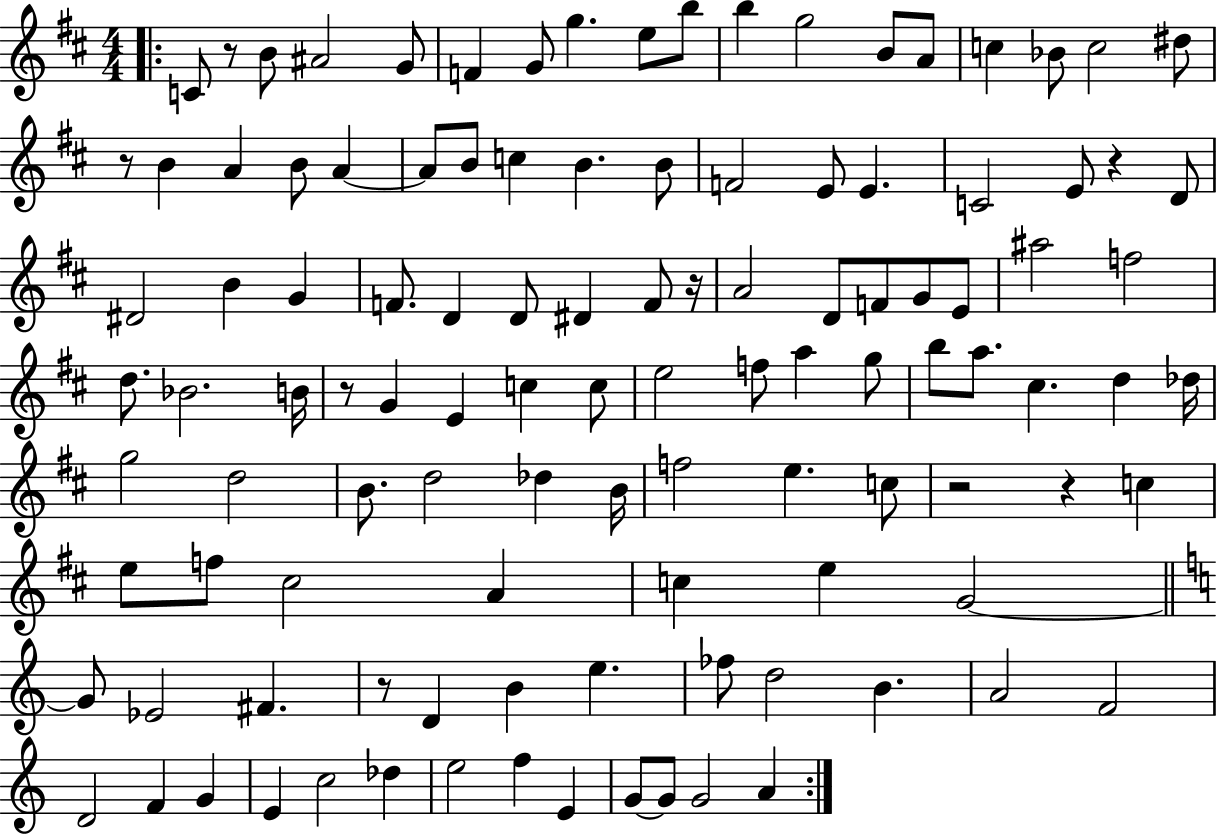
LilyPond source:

{
  \clef treble
  \numericTimeSignature
  \time 4/4
  \key d \major
  \repeat volta 2 { \bar ".|:" c'8 r8 b'8 ais'2 g'8 | f'4 g'8 g''4. e''8 b''8 | b''4 g''2 b'8 a'8 | c''4 bes'8 c''2 dis''8 | \break r8 b'4 a'4 b'8 a'4~ | a'8 b'8 c''4 b'4. b'8 | f'2 e'8 e'4. | c'2 e'8 r4 d'8 | \break dis'2 b'4 g'4 | f'8. d'4 d'8 dis'4 f'8 r16 | a'2 d'8 f'8 g'8 e'8 | ais''2 f''2 | \break d''8. bes'2. b'16 | r8 g'4 e'4 c''4 c''8 | e''2 f''8 a''4 g''8 | b''8 a''8. cis''4. d''4 des''16 | \break g''2 d''2 | b'8. d''2 des''4 b'16 | f''2 e''4. c''8 | r2 r4 c''4 | \break e''8 f''8 cis''2 a'4 | c''4 e''4 g'2~ | \bar "||" \break \key c \major g'8 ees'2 fis'4. | r8 d'4 b'4 e''4. | fes''8 d''2 b'4. | a'2 f'2 | \break d'2 f'4 g'4 | e'4 c''2 des''4 | e''2 f''4 e'4 | g'8~ g'8 g'2 a'4 | \break }
}